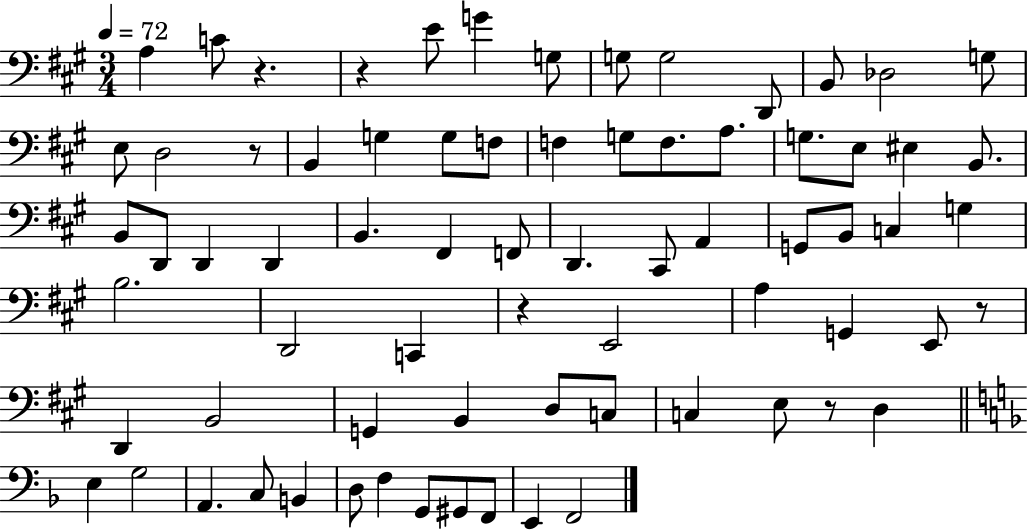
A3/q C4/e R/q. R/q E4/e G4/q G3/e G3/e G3/h D2/e B2/e Db3/h G3/e E3/e D3/h R/e B2/q G3/q G3/e F3/e F3/q G3/e F3/e. A3/e. G3/e. E3/e E#3/q B2/e. B2/e D2/e D2/q D2/q B2/q. F#2/q F2/e D2/q. C#2/e A2/q G2/e B2/e C3/q G3/q B3/h. D2/h C2/q R/q E2/h A3/q G2/q E2/e R/e D2/q B2/h G2/q B2/q D3/e C3/e C3/q E3/e R/e D3/q E3/q G3/h A2/q. C3/e B2/q D3/e F3/q G2/e G#2/e F2/e E2/q F2/h